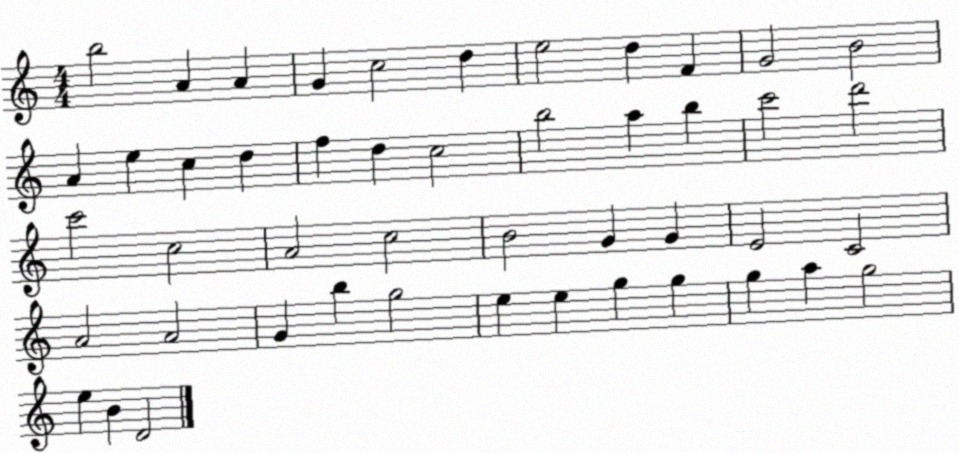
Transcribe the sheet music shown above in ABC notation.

X:1
T:
M:4/4
L:1/8
K:C
b4 A2 A2 | G2 c4 d2 | e4 d2 F2 | G4 B4 |
A2 e2 c2 d2 | f2 d2 c4 | b4 a2 b2 | c'4 d'4 |
c'4 c4 | A4 c4 | B4 G2 G2 | E4 C4 |
A4 A4 | G2 b2 g4 | e2 e2 g2 g2 | g2 a2 g4 |
e2 B2 D4 |]